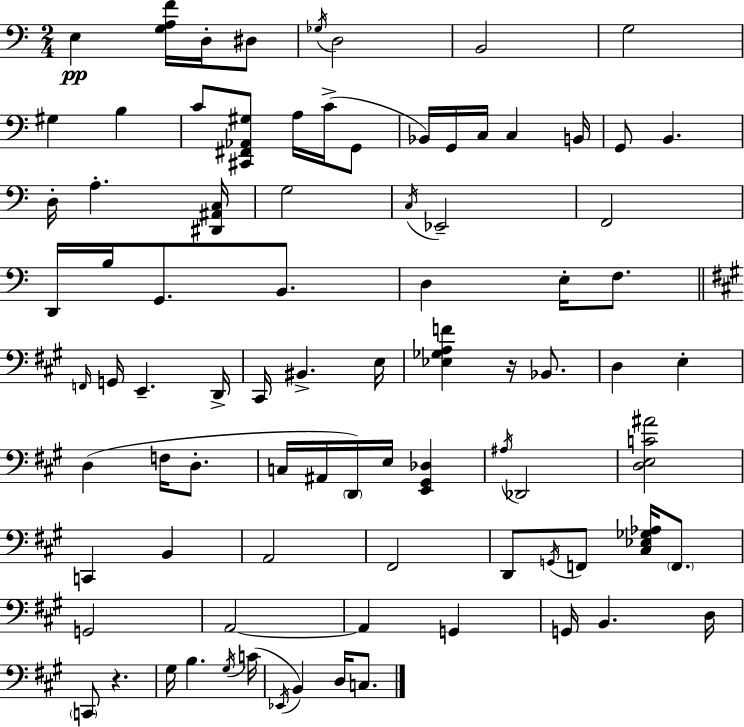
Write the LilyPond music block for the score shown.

{
  \clef bass
  \numericTimeSignature
  \time 2/4
  \key c \major
  e4\pp <g a f'>16 d16-. dis8 | \acciaccatura { ges16 } d2 | b,2 | g2 | \break gis4 b4 | c'8 <cis, fis, aes, gis>8 a16 c'16->( g,8 | bes,16) g,16 c16 c4 b,16 | g,8 b,4. | \break d16-. a4.-. <dis, ais, c>16 | g2 | \acciaccatura { c16 } ees,2-- | f,2 | \break d,16 b16 g,8. b,8. | d4 e16-. f8. | \bar "||" \break \key a \major \grace { f,16 } g,16 e,4.-- d,16-> | cis,16 bis,4.-> e16 | <ees ges a f'>4 r16 bes,8. | d4 e4-. | \break d4( f16 d8.-. | c16 ais,16 \parenthesize d,16) e16 <e, gis, des>4 | \acciaccatura { ais16 } des,2 | <d e c' ais'>2 | \break c,4 b,4 | a,2 | fis,2 | d,8 \acciaccatura { g,16 } f,8 <cis ees ges aes>16 \parenthesize f,8. | \break g,2 | a,2~ | a,4 g,4 | g,16 b,4. d16 | \break \parenthesize c,8 r4. | gis16 b4. \acciaccatura { gis16 } c'16( | \acciaccatura { ees,16 } b,4) d16 c8. | \bar "|."
}